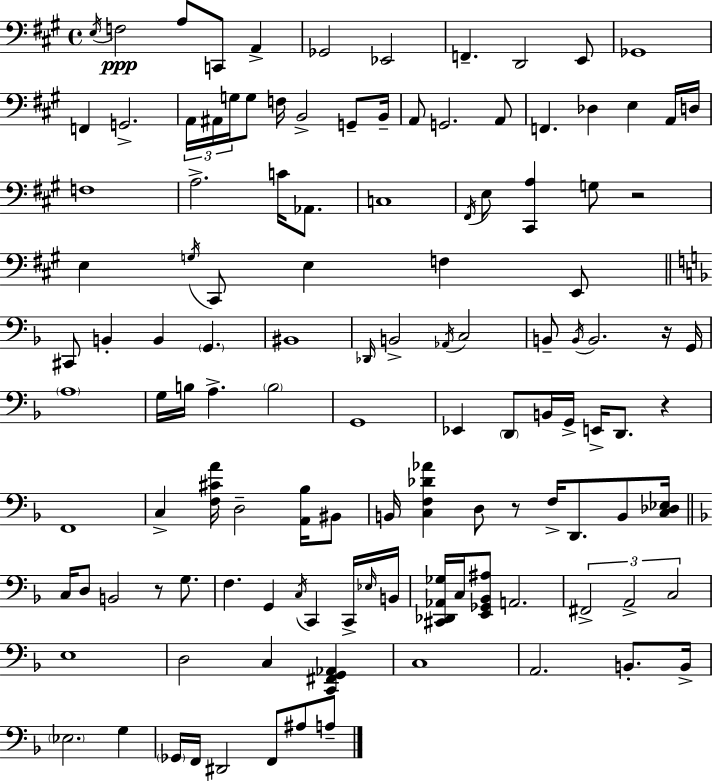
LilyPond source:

{
  \clef bass
  \time 4/4
  \defaultTimeSignature
  \key a \major
  \acciaccatura { e16 }\ppp f2 a8 c,8 a,4-> | ges,2 ees,2 | f,4.-- d,2 e,8 | ges,1 | \break f,4 g,2.-> | \tuplet 3/2 { a,16 ais,16 g16 } g8 f16 b,2-> g,8-- b,16-- | a,8 g,2. a,8 | f,4. des4 e4 a,16 d16 | \break f1 | a2.-> c'16 aes,8. | c1 | \acciaccatura { fis,16 } e8 <cis, a>4 g8 r2 | \break e4 \acciaccatura { g16 } cis,8 e4 f4 e,8 | \bar "||" \break \key f \major cis,8 b,4-. b,4 \parenthesize g,4. | bis,1 | \grace { des,16 } b,2-> \acciaccatura { aes,16 } c2 | b,8-- \acciaccatura { b,16 } b,2. r16 g,16 | \break \parenthesize a1 | g16 b16 a4.-> \parenthesize b2 | g,1 | ees,4 \parenthesize d,8 b,16 g,16-> e,16-> d,8. r4 | \break f,1 | c4-> <f cis' a'>16 d2-- <a, bes>16 bis,8 | b,16 <c f des' aes'>4 d8 r8 f16-> d,8. b,8 <c des ees>16 | \bar "||" \break \key f \major c16 d8 b,2 r8 g8. | f4. g,4 \acciaccatura { c16 } c,4 c,16-> \grace { ees16 } b,16 | <cis, des, aes, ges>16 c16 <e, ges, bes, ais>8 a,2. | \tuplet 3/2 { fis,2-> a,2-> c2 } | \break e1 | d2 c4 <c, fis, g, aes,>4 | c1 | a,2. b,8.-. b,16-> | \break \parenthesize ees2. g4 | \parenthesize ges,16 f,16 dis,2 f,8 ais8 a8-- | \bar "|."
}